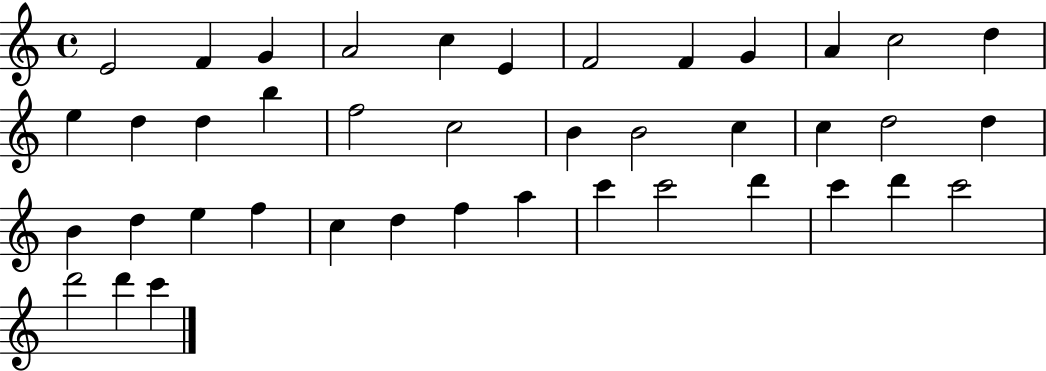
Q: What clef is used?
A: treble